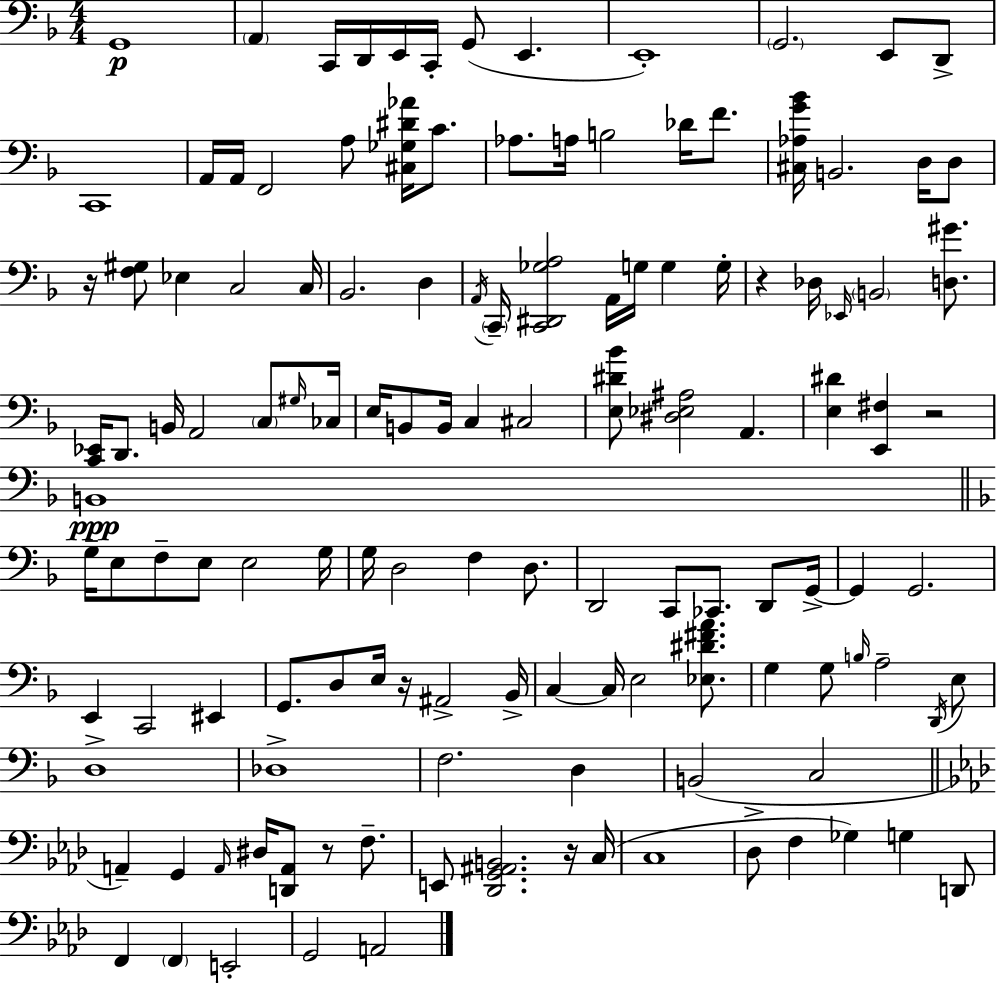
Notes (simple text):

G2/w A2/q C2/s D2/s E2/s C2/s G2/e E2/q. E2/w G2/h. E2/e D2/e C2/w A2/s A2/s F2/h A3/e [C#3,Gb3,D#4,Ab4]/s C4/e. Ab3/e. A3/s B3/h Db4/s F4/e. [C#3,Ab3,G4,Bb4]/s B2/h. D3/s D3/e R/s [F3,G#3]/e Eb3/q C3/h C3/s Bb2/h. D3/q {A2/s} C2/s [C2,D#2,Gb3,A3]/h A2/s G3/s G3/q G3/s R/q Db3/s {Eb2/s} B2/h [D3,G#4]/e. [C2,Eb2]/s D2/e. B2/s A2/h C3/e {G#3/s} Cb3/s E3/s B2/e B2/s C3/q C#3/h [E3,D#4,Bb4]/e [D#3,Eb3,A#3]/h A2/q. [E3,D#4]/q [E2,F#3]/q R/h B2/w G3/s E3/e F3/e E3/e E3/h G3/s G3/s D3/h F3/q D3/e. D2/h C2/e Cb2/e. D2/e G2/s G2/q G2/h. E2/q C2/h E#2/q G2/e. D3/e E3/s R/s A#2/h Bb2/s C3/q C3/s E3/h [Eb3,D#4,F#4,A4]/e. G3/q G3/e {B3/s} A3/h {D2/s} E3/e D3/w Db3/w F3/h. D3/q B2/h C3/h A2/q G2/q {A2/s} D#3/s [D2,A2]/e R/e F3/e. E2/e [Db2,G2,A#2,B2]/h. R/s C3/s C3/w Db3/e F3/q Gb3/q G3/q D2/e F2/q F2/q E2/h G2/h A2/h